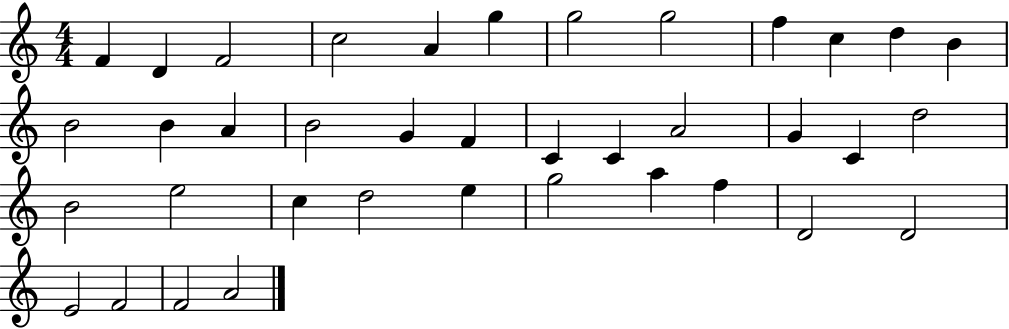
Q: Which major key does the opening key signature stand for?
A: C major